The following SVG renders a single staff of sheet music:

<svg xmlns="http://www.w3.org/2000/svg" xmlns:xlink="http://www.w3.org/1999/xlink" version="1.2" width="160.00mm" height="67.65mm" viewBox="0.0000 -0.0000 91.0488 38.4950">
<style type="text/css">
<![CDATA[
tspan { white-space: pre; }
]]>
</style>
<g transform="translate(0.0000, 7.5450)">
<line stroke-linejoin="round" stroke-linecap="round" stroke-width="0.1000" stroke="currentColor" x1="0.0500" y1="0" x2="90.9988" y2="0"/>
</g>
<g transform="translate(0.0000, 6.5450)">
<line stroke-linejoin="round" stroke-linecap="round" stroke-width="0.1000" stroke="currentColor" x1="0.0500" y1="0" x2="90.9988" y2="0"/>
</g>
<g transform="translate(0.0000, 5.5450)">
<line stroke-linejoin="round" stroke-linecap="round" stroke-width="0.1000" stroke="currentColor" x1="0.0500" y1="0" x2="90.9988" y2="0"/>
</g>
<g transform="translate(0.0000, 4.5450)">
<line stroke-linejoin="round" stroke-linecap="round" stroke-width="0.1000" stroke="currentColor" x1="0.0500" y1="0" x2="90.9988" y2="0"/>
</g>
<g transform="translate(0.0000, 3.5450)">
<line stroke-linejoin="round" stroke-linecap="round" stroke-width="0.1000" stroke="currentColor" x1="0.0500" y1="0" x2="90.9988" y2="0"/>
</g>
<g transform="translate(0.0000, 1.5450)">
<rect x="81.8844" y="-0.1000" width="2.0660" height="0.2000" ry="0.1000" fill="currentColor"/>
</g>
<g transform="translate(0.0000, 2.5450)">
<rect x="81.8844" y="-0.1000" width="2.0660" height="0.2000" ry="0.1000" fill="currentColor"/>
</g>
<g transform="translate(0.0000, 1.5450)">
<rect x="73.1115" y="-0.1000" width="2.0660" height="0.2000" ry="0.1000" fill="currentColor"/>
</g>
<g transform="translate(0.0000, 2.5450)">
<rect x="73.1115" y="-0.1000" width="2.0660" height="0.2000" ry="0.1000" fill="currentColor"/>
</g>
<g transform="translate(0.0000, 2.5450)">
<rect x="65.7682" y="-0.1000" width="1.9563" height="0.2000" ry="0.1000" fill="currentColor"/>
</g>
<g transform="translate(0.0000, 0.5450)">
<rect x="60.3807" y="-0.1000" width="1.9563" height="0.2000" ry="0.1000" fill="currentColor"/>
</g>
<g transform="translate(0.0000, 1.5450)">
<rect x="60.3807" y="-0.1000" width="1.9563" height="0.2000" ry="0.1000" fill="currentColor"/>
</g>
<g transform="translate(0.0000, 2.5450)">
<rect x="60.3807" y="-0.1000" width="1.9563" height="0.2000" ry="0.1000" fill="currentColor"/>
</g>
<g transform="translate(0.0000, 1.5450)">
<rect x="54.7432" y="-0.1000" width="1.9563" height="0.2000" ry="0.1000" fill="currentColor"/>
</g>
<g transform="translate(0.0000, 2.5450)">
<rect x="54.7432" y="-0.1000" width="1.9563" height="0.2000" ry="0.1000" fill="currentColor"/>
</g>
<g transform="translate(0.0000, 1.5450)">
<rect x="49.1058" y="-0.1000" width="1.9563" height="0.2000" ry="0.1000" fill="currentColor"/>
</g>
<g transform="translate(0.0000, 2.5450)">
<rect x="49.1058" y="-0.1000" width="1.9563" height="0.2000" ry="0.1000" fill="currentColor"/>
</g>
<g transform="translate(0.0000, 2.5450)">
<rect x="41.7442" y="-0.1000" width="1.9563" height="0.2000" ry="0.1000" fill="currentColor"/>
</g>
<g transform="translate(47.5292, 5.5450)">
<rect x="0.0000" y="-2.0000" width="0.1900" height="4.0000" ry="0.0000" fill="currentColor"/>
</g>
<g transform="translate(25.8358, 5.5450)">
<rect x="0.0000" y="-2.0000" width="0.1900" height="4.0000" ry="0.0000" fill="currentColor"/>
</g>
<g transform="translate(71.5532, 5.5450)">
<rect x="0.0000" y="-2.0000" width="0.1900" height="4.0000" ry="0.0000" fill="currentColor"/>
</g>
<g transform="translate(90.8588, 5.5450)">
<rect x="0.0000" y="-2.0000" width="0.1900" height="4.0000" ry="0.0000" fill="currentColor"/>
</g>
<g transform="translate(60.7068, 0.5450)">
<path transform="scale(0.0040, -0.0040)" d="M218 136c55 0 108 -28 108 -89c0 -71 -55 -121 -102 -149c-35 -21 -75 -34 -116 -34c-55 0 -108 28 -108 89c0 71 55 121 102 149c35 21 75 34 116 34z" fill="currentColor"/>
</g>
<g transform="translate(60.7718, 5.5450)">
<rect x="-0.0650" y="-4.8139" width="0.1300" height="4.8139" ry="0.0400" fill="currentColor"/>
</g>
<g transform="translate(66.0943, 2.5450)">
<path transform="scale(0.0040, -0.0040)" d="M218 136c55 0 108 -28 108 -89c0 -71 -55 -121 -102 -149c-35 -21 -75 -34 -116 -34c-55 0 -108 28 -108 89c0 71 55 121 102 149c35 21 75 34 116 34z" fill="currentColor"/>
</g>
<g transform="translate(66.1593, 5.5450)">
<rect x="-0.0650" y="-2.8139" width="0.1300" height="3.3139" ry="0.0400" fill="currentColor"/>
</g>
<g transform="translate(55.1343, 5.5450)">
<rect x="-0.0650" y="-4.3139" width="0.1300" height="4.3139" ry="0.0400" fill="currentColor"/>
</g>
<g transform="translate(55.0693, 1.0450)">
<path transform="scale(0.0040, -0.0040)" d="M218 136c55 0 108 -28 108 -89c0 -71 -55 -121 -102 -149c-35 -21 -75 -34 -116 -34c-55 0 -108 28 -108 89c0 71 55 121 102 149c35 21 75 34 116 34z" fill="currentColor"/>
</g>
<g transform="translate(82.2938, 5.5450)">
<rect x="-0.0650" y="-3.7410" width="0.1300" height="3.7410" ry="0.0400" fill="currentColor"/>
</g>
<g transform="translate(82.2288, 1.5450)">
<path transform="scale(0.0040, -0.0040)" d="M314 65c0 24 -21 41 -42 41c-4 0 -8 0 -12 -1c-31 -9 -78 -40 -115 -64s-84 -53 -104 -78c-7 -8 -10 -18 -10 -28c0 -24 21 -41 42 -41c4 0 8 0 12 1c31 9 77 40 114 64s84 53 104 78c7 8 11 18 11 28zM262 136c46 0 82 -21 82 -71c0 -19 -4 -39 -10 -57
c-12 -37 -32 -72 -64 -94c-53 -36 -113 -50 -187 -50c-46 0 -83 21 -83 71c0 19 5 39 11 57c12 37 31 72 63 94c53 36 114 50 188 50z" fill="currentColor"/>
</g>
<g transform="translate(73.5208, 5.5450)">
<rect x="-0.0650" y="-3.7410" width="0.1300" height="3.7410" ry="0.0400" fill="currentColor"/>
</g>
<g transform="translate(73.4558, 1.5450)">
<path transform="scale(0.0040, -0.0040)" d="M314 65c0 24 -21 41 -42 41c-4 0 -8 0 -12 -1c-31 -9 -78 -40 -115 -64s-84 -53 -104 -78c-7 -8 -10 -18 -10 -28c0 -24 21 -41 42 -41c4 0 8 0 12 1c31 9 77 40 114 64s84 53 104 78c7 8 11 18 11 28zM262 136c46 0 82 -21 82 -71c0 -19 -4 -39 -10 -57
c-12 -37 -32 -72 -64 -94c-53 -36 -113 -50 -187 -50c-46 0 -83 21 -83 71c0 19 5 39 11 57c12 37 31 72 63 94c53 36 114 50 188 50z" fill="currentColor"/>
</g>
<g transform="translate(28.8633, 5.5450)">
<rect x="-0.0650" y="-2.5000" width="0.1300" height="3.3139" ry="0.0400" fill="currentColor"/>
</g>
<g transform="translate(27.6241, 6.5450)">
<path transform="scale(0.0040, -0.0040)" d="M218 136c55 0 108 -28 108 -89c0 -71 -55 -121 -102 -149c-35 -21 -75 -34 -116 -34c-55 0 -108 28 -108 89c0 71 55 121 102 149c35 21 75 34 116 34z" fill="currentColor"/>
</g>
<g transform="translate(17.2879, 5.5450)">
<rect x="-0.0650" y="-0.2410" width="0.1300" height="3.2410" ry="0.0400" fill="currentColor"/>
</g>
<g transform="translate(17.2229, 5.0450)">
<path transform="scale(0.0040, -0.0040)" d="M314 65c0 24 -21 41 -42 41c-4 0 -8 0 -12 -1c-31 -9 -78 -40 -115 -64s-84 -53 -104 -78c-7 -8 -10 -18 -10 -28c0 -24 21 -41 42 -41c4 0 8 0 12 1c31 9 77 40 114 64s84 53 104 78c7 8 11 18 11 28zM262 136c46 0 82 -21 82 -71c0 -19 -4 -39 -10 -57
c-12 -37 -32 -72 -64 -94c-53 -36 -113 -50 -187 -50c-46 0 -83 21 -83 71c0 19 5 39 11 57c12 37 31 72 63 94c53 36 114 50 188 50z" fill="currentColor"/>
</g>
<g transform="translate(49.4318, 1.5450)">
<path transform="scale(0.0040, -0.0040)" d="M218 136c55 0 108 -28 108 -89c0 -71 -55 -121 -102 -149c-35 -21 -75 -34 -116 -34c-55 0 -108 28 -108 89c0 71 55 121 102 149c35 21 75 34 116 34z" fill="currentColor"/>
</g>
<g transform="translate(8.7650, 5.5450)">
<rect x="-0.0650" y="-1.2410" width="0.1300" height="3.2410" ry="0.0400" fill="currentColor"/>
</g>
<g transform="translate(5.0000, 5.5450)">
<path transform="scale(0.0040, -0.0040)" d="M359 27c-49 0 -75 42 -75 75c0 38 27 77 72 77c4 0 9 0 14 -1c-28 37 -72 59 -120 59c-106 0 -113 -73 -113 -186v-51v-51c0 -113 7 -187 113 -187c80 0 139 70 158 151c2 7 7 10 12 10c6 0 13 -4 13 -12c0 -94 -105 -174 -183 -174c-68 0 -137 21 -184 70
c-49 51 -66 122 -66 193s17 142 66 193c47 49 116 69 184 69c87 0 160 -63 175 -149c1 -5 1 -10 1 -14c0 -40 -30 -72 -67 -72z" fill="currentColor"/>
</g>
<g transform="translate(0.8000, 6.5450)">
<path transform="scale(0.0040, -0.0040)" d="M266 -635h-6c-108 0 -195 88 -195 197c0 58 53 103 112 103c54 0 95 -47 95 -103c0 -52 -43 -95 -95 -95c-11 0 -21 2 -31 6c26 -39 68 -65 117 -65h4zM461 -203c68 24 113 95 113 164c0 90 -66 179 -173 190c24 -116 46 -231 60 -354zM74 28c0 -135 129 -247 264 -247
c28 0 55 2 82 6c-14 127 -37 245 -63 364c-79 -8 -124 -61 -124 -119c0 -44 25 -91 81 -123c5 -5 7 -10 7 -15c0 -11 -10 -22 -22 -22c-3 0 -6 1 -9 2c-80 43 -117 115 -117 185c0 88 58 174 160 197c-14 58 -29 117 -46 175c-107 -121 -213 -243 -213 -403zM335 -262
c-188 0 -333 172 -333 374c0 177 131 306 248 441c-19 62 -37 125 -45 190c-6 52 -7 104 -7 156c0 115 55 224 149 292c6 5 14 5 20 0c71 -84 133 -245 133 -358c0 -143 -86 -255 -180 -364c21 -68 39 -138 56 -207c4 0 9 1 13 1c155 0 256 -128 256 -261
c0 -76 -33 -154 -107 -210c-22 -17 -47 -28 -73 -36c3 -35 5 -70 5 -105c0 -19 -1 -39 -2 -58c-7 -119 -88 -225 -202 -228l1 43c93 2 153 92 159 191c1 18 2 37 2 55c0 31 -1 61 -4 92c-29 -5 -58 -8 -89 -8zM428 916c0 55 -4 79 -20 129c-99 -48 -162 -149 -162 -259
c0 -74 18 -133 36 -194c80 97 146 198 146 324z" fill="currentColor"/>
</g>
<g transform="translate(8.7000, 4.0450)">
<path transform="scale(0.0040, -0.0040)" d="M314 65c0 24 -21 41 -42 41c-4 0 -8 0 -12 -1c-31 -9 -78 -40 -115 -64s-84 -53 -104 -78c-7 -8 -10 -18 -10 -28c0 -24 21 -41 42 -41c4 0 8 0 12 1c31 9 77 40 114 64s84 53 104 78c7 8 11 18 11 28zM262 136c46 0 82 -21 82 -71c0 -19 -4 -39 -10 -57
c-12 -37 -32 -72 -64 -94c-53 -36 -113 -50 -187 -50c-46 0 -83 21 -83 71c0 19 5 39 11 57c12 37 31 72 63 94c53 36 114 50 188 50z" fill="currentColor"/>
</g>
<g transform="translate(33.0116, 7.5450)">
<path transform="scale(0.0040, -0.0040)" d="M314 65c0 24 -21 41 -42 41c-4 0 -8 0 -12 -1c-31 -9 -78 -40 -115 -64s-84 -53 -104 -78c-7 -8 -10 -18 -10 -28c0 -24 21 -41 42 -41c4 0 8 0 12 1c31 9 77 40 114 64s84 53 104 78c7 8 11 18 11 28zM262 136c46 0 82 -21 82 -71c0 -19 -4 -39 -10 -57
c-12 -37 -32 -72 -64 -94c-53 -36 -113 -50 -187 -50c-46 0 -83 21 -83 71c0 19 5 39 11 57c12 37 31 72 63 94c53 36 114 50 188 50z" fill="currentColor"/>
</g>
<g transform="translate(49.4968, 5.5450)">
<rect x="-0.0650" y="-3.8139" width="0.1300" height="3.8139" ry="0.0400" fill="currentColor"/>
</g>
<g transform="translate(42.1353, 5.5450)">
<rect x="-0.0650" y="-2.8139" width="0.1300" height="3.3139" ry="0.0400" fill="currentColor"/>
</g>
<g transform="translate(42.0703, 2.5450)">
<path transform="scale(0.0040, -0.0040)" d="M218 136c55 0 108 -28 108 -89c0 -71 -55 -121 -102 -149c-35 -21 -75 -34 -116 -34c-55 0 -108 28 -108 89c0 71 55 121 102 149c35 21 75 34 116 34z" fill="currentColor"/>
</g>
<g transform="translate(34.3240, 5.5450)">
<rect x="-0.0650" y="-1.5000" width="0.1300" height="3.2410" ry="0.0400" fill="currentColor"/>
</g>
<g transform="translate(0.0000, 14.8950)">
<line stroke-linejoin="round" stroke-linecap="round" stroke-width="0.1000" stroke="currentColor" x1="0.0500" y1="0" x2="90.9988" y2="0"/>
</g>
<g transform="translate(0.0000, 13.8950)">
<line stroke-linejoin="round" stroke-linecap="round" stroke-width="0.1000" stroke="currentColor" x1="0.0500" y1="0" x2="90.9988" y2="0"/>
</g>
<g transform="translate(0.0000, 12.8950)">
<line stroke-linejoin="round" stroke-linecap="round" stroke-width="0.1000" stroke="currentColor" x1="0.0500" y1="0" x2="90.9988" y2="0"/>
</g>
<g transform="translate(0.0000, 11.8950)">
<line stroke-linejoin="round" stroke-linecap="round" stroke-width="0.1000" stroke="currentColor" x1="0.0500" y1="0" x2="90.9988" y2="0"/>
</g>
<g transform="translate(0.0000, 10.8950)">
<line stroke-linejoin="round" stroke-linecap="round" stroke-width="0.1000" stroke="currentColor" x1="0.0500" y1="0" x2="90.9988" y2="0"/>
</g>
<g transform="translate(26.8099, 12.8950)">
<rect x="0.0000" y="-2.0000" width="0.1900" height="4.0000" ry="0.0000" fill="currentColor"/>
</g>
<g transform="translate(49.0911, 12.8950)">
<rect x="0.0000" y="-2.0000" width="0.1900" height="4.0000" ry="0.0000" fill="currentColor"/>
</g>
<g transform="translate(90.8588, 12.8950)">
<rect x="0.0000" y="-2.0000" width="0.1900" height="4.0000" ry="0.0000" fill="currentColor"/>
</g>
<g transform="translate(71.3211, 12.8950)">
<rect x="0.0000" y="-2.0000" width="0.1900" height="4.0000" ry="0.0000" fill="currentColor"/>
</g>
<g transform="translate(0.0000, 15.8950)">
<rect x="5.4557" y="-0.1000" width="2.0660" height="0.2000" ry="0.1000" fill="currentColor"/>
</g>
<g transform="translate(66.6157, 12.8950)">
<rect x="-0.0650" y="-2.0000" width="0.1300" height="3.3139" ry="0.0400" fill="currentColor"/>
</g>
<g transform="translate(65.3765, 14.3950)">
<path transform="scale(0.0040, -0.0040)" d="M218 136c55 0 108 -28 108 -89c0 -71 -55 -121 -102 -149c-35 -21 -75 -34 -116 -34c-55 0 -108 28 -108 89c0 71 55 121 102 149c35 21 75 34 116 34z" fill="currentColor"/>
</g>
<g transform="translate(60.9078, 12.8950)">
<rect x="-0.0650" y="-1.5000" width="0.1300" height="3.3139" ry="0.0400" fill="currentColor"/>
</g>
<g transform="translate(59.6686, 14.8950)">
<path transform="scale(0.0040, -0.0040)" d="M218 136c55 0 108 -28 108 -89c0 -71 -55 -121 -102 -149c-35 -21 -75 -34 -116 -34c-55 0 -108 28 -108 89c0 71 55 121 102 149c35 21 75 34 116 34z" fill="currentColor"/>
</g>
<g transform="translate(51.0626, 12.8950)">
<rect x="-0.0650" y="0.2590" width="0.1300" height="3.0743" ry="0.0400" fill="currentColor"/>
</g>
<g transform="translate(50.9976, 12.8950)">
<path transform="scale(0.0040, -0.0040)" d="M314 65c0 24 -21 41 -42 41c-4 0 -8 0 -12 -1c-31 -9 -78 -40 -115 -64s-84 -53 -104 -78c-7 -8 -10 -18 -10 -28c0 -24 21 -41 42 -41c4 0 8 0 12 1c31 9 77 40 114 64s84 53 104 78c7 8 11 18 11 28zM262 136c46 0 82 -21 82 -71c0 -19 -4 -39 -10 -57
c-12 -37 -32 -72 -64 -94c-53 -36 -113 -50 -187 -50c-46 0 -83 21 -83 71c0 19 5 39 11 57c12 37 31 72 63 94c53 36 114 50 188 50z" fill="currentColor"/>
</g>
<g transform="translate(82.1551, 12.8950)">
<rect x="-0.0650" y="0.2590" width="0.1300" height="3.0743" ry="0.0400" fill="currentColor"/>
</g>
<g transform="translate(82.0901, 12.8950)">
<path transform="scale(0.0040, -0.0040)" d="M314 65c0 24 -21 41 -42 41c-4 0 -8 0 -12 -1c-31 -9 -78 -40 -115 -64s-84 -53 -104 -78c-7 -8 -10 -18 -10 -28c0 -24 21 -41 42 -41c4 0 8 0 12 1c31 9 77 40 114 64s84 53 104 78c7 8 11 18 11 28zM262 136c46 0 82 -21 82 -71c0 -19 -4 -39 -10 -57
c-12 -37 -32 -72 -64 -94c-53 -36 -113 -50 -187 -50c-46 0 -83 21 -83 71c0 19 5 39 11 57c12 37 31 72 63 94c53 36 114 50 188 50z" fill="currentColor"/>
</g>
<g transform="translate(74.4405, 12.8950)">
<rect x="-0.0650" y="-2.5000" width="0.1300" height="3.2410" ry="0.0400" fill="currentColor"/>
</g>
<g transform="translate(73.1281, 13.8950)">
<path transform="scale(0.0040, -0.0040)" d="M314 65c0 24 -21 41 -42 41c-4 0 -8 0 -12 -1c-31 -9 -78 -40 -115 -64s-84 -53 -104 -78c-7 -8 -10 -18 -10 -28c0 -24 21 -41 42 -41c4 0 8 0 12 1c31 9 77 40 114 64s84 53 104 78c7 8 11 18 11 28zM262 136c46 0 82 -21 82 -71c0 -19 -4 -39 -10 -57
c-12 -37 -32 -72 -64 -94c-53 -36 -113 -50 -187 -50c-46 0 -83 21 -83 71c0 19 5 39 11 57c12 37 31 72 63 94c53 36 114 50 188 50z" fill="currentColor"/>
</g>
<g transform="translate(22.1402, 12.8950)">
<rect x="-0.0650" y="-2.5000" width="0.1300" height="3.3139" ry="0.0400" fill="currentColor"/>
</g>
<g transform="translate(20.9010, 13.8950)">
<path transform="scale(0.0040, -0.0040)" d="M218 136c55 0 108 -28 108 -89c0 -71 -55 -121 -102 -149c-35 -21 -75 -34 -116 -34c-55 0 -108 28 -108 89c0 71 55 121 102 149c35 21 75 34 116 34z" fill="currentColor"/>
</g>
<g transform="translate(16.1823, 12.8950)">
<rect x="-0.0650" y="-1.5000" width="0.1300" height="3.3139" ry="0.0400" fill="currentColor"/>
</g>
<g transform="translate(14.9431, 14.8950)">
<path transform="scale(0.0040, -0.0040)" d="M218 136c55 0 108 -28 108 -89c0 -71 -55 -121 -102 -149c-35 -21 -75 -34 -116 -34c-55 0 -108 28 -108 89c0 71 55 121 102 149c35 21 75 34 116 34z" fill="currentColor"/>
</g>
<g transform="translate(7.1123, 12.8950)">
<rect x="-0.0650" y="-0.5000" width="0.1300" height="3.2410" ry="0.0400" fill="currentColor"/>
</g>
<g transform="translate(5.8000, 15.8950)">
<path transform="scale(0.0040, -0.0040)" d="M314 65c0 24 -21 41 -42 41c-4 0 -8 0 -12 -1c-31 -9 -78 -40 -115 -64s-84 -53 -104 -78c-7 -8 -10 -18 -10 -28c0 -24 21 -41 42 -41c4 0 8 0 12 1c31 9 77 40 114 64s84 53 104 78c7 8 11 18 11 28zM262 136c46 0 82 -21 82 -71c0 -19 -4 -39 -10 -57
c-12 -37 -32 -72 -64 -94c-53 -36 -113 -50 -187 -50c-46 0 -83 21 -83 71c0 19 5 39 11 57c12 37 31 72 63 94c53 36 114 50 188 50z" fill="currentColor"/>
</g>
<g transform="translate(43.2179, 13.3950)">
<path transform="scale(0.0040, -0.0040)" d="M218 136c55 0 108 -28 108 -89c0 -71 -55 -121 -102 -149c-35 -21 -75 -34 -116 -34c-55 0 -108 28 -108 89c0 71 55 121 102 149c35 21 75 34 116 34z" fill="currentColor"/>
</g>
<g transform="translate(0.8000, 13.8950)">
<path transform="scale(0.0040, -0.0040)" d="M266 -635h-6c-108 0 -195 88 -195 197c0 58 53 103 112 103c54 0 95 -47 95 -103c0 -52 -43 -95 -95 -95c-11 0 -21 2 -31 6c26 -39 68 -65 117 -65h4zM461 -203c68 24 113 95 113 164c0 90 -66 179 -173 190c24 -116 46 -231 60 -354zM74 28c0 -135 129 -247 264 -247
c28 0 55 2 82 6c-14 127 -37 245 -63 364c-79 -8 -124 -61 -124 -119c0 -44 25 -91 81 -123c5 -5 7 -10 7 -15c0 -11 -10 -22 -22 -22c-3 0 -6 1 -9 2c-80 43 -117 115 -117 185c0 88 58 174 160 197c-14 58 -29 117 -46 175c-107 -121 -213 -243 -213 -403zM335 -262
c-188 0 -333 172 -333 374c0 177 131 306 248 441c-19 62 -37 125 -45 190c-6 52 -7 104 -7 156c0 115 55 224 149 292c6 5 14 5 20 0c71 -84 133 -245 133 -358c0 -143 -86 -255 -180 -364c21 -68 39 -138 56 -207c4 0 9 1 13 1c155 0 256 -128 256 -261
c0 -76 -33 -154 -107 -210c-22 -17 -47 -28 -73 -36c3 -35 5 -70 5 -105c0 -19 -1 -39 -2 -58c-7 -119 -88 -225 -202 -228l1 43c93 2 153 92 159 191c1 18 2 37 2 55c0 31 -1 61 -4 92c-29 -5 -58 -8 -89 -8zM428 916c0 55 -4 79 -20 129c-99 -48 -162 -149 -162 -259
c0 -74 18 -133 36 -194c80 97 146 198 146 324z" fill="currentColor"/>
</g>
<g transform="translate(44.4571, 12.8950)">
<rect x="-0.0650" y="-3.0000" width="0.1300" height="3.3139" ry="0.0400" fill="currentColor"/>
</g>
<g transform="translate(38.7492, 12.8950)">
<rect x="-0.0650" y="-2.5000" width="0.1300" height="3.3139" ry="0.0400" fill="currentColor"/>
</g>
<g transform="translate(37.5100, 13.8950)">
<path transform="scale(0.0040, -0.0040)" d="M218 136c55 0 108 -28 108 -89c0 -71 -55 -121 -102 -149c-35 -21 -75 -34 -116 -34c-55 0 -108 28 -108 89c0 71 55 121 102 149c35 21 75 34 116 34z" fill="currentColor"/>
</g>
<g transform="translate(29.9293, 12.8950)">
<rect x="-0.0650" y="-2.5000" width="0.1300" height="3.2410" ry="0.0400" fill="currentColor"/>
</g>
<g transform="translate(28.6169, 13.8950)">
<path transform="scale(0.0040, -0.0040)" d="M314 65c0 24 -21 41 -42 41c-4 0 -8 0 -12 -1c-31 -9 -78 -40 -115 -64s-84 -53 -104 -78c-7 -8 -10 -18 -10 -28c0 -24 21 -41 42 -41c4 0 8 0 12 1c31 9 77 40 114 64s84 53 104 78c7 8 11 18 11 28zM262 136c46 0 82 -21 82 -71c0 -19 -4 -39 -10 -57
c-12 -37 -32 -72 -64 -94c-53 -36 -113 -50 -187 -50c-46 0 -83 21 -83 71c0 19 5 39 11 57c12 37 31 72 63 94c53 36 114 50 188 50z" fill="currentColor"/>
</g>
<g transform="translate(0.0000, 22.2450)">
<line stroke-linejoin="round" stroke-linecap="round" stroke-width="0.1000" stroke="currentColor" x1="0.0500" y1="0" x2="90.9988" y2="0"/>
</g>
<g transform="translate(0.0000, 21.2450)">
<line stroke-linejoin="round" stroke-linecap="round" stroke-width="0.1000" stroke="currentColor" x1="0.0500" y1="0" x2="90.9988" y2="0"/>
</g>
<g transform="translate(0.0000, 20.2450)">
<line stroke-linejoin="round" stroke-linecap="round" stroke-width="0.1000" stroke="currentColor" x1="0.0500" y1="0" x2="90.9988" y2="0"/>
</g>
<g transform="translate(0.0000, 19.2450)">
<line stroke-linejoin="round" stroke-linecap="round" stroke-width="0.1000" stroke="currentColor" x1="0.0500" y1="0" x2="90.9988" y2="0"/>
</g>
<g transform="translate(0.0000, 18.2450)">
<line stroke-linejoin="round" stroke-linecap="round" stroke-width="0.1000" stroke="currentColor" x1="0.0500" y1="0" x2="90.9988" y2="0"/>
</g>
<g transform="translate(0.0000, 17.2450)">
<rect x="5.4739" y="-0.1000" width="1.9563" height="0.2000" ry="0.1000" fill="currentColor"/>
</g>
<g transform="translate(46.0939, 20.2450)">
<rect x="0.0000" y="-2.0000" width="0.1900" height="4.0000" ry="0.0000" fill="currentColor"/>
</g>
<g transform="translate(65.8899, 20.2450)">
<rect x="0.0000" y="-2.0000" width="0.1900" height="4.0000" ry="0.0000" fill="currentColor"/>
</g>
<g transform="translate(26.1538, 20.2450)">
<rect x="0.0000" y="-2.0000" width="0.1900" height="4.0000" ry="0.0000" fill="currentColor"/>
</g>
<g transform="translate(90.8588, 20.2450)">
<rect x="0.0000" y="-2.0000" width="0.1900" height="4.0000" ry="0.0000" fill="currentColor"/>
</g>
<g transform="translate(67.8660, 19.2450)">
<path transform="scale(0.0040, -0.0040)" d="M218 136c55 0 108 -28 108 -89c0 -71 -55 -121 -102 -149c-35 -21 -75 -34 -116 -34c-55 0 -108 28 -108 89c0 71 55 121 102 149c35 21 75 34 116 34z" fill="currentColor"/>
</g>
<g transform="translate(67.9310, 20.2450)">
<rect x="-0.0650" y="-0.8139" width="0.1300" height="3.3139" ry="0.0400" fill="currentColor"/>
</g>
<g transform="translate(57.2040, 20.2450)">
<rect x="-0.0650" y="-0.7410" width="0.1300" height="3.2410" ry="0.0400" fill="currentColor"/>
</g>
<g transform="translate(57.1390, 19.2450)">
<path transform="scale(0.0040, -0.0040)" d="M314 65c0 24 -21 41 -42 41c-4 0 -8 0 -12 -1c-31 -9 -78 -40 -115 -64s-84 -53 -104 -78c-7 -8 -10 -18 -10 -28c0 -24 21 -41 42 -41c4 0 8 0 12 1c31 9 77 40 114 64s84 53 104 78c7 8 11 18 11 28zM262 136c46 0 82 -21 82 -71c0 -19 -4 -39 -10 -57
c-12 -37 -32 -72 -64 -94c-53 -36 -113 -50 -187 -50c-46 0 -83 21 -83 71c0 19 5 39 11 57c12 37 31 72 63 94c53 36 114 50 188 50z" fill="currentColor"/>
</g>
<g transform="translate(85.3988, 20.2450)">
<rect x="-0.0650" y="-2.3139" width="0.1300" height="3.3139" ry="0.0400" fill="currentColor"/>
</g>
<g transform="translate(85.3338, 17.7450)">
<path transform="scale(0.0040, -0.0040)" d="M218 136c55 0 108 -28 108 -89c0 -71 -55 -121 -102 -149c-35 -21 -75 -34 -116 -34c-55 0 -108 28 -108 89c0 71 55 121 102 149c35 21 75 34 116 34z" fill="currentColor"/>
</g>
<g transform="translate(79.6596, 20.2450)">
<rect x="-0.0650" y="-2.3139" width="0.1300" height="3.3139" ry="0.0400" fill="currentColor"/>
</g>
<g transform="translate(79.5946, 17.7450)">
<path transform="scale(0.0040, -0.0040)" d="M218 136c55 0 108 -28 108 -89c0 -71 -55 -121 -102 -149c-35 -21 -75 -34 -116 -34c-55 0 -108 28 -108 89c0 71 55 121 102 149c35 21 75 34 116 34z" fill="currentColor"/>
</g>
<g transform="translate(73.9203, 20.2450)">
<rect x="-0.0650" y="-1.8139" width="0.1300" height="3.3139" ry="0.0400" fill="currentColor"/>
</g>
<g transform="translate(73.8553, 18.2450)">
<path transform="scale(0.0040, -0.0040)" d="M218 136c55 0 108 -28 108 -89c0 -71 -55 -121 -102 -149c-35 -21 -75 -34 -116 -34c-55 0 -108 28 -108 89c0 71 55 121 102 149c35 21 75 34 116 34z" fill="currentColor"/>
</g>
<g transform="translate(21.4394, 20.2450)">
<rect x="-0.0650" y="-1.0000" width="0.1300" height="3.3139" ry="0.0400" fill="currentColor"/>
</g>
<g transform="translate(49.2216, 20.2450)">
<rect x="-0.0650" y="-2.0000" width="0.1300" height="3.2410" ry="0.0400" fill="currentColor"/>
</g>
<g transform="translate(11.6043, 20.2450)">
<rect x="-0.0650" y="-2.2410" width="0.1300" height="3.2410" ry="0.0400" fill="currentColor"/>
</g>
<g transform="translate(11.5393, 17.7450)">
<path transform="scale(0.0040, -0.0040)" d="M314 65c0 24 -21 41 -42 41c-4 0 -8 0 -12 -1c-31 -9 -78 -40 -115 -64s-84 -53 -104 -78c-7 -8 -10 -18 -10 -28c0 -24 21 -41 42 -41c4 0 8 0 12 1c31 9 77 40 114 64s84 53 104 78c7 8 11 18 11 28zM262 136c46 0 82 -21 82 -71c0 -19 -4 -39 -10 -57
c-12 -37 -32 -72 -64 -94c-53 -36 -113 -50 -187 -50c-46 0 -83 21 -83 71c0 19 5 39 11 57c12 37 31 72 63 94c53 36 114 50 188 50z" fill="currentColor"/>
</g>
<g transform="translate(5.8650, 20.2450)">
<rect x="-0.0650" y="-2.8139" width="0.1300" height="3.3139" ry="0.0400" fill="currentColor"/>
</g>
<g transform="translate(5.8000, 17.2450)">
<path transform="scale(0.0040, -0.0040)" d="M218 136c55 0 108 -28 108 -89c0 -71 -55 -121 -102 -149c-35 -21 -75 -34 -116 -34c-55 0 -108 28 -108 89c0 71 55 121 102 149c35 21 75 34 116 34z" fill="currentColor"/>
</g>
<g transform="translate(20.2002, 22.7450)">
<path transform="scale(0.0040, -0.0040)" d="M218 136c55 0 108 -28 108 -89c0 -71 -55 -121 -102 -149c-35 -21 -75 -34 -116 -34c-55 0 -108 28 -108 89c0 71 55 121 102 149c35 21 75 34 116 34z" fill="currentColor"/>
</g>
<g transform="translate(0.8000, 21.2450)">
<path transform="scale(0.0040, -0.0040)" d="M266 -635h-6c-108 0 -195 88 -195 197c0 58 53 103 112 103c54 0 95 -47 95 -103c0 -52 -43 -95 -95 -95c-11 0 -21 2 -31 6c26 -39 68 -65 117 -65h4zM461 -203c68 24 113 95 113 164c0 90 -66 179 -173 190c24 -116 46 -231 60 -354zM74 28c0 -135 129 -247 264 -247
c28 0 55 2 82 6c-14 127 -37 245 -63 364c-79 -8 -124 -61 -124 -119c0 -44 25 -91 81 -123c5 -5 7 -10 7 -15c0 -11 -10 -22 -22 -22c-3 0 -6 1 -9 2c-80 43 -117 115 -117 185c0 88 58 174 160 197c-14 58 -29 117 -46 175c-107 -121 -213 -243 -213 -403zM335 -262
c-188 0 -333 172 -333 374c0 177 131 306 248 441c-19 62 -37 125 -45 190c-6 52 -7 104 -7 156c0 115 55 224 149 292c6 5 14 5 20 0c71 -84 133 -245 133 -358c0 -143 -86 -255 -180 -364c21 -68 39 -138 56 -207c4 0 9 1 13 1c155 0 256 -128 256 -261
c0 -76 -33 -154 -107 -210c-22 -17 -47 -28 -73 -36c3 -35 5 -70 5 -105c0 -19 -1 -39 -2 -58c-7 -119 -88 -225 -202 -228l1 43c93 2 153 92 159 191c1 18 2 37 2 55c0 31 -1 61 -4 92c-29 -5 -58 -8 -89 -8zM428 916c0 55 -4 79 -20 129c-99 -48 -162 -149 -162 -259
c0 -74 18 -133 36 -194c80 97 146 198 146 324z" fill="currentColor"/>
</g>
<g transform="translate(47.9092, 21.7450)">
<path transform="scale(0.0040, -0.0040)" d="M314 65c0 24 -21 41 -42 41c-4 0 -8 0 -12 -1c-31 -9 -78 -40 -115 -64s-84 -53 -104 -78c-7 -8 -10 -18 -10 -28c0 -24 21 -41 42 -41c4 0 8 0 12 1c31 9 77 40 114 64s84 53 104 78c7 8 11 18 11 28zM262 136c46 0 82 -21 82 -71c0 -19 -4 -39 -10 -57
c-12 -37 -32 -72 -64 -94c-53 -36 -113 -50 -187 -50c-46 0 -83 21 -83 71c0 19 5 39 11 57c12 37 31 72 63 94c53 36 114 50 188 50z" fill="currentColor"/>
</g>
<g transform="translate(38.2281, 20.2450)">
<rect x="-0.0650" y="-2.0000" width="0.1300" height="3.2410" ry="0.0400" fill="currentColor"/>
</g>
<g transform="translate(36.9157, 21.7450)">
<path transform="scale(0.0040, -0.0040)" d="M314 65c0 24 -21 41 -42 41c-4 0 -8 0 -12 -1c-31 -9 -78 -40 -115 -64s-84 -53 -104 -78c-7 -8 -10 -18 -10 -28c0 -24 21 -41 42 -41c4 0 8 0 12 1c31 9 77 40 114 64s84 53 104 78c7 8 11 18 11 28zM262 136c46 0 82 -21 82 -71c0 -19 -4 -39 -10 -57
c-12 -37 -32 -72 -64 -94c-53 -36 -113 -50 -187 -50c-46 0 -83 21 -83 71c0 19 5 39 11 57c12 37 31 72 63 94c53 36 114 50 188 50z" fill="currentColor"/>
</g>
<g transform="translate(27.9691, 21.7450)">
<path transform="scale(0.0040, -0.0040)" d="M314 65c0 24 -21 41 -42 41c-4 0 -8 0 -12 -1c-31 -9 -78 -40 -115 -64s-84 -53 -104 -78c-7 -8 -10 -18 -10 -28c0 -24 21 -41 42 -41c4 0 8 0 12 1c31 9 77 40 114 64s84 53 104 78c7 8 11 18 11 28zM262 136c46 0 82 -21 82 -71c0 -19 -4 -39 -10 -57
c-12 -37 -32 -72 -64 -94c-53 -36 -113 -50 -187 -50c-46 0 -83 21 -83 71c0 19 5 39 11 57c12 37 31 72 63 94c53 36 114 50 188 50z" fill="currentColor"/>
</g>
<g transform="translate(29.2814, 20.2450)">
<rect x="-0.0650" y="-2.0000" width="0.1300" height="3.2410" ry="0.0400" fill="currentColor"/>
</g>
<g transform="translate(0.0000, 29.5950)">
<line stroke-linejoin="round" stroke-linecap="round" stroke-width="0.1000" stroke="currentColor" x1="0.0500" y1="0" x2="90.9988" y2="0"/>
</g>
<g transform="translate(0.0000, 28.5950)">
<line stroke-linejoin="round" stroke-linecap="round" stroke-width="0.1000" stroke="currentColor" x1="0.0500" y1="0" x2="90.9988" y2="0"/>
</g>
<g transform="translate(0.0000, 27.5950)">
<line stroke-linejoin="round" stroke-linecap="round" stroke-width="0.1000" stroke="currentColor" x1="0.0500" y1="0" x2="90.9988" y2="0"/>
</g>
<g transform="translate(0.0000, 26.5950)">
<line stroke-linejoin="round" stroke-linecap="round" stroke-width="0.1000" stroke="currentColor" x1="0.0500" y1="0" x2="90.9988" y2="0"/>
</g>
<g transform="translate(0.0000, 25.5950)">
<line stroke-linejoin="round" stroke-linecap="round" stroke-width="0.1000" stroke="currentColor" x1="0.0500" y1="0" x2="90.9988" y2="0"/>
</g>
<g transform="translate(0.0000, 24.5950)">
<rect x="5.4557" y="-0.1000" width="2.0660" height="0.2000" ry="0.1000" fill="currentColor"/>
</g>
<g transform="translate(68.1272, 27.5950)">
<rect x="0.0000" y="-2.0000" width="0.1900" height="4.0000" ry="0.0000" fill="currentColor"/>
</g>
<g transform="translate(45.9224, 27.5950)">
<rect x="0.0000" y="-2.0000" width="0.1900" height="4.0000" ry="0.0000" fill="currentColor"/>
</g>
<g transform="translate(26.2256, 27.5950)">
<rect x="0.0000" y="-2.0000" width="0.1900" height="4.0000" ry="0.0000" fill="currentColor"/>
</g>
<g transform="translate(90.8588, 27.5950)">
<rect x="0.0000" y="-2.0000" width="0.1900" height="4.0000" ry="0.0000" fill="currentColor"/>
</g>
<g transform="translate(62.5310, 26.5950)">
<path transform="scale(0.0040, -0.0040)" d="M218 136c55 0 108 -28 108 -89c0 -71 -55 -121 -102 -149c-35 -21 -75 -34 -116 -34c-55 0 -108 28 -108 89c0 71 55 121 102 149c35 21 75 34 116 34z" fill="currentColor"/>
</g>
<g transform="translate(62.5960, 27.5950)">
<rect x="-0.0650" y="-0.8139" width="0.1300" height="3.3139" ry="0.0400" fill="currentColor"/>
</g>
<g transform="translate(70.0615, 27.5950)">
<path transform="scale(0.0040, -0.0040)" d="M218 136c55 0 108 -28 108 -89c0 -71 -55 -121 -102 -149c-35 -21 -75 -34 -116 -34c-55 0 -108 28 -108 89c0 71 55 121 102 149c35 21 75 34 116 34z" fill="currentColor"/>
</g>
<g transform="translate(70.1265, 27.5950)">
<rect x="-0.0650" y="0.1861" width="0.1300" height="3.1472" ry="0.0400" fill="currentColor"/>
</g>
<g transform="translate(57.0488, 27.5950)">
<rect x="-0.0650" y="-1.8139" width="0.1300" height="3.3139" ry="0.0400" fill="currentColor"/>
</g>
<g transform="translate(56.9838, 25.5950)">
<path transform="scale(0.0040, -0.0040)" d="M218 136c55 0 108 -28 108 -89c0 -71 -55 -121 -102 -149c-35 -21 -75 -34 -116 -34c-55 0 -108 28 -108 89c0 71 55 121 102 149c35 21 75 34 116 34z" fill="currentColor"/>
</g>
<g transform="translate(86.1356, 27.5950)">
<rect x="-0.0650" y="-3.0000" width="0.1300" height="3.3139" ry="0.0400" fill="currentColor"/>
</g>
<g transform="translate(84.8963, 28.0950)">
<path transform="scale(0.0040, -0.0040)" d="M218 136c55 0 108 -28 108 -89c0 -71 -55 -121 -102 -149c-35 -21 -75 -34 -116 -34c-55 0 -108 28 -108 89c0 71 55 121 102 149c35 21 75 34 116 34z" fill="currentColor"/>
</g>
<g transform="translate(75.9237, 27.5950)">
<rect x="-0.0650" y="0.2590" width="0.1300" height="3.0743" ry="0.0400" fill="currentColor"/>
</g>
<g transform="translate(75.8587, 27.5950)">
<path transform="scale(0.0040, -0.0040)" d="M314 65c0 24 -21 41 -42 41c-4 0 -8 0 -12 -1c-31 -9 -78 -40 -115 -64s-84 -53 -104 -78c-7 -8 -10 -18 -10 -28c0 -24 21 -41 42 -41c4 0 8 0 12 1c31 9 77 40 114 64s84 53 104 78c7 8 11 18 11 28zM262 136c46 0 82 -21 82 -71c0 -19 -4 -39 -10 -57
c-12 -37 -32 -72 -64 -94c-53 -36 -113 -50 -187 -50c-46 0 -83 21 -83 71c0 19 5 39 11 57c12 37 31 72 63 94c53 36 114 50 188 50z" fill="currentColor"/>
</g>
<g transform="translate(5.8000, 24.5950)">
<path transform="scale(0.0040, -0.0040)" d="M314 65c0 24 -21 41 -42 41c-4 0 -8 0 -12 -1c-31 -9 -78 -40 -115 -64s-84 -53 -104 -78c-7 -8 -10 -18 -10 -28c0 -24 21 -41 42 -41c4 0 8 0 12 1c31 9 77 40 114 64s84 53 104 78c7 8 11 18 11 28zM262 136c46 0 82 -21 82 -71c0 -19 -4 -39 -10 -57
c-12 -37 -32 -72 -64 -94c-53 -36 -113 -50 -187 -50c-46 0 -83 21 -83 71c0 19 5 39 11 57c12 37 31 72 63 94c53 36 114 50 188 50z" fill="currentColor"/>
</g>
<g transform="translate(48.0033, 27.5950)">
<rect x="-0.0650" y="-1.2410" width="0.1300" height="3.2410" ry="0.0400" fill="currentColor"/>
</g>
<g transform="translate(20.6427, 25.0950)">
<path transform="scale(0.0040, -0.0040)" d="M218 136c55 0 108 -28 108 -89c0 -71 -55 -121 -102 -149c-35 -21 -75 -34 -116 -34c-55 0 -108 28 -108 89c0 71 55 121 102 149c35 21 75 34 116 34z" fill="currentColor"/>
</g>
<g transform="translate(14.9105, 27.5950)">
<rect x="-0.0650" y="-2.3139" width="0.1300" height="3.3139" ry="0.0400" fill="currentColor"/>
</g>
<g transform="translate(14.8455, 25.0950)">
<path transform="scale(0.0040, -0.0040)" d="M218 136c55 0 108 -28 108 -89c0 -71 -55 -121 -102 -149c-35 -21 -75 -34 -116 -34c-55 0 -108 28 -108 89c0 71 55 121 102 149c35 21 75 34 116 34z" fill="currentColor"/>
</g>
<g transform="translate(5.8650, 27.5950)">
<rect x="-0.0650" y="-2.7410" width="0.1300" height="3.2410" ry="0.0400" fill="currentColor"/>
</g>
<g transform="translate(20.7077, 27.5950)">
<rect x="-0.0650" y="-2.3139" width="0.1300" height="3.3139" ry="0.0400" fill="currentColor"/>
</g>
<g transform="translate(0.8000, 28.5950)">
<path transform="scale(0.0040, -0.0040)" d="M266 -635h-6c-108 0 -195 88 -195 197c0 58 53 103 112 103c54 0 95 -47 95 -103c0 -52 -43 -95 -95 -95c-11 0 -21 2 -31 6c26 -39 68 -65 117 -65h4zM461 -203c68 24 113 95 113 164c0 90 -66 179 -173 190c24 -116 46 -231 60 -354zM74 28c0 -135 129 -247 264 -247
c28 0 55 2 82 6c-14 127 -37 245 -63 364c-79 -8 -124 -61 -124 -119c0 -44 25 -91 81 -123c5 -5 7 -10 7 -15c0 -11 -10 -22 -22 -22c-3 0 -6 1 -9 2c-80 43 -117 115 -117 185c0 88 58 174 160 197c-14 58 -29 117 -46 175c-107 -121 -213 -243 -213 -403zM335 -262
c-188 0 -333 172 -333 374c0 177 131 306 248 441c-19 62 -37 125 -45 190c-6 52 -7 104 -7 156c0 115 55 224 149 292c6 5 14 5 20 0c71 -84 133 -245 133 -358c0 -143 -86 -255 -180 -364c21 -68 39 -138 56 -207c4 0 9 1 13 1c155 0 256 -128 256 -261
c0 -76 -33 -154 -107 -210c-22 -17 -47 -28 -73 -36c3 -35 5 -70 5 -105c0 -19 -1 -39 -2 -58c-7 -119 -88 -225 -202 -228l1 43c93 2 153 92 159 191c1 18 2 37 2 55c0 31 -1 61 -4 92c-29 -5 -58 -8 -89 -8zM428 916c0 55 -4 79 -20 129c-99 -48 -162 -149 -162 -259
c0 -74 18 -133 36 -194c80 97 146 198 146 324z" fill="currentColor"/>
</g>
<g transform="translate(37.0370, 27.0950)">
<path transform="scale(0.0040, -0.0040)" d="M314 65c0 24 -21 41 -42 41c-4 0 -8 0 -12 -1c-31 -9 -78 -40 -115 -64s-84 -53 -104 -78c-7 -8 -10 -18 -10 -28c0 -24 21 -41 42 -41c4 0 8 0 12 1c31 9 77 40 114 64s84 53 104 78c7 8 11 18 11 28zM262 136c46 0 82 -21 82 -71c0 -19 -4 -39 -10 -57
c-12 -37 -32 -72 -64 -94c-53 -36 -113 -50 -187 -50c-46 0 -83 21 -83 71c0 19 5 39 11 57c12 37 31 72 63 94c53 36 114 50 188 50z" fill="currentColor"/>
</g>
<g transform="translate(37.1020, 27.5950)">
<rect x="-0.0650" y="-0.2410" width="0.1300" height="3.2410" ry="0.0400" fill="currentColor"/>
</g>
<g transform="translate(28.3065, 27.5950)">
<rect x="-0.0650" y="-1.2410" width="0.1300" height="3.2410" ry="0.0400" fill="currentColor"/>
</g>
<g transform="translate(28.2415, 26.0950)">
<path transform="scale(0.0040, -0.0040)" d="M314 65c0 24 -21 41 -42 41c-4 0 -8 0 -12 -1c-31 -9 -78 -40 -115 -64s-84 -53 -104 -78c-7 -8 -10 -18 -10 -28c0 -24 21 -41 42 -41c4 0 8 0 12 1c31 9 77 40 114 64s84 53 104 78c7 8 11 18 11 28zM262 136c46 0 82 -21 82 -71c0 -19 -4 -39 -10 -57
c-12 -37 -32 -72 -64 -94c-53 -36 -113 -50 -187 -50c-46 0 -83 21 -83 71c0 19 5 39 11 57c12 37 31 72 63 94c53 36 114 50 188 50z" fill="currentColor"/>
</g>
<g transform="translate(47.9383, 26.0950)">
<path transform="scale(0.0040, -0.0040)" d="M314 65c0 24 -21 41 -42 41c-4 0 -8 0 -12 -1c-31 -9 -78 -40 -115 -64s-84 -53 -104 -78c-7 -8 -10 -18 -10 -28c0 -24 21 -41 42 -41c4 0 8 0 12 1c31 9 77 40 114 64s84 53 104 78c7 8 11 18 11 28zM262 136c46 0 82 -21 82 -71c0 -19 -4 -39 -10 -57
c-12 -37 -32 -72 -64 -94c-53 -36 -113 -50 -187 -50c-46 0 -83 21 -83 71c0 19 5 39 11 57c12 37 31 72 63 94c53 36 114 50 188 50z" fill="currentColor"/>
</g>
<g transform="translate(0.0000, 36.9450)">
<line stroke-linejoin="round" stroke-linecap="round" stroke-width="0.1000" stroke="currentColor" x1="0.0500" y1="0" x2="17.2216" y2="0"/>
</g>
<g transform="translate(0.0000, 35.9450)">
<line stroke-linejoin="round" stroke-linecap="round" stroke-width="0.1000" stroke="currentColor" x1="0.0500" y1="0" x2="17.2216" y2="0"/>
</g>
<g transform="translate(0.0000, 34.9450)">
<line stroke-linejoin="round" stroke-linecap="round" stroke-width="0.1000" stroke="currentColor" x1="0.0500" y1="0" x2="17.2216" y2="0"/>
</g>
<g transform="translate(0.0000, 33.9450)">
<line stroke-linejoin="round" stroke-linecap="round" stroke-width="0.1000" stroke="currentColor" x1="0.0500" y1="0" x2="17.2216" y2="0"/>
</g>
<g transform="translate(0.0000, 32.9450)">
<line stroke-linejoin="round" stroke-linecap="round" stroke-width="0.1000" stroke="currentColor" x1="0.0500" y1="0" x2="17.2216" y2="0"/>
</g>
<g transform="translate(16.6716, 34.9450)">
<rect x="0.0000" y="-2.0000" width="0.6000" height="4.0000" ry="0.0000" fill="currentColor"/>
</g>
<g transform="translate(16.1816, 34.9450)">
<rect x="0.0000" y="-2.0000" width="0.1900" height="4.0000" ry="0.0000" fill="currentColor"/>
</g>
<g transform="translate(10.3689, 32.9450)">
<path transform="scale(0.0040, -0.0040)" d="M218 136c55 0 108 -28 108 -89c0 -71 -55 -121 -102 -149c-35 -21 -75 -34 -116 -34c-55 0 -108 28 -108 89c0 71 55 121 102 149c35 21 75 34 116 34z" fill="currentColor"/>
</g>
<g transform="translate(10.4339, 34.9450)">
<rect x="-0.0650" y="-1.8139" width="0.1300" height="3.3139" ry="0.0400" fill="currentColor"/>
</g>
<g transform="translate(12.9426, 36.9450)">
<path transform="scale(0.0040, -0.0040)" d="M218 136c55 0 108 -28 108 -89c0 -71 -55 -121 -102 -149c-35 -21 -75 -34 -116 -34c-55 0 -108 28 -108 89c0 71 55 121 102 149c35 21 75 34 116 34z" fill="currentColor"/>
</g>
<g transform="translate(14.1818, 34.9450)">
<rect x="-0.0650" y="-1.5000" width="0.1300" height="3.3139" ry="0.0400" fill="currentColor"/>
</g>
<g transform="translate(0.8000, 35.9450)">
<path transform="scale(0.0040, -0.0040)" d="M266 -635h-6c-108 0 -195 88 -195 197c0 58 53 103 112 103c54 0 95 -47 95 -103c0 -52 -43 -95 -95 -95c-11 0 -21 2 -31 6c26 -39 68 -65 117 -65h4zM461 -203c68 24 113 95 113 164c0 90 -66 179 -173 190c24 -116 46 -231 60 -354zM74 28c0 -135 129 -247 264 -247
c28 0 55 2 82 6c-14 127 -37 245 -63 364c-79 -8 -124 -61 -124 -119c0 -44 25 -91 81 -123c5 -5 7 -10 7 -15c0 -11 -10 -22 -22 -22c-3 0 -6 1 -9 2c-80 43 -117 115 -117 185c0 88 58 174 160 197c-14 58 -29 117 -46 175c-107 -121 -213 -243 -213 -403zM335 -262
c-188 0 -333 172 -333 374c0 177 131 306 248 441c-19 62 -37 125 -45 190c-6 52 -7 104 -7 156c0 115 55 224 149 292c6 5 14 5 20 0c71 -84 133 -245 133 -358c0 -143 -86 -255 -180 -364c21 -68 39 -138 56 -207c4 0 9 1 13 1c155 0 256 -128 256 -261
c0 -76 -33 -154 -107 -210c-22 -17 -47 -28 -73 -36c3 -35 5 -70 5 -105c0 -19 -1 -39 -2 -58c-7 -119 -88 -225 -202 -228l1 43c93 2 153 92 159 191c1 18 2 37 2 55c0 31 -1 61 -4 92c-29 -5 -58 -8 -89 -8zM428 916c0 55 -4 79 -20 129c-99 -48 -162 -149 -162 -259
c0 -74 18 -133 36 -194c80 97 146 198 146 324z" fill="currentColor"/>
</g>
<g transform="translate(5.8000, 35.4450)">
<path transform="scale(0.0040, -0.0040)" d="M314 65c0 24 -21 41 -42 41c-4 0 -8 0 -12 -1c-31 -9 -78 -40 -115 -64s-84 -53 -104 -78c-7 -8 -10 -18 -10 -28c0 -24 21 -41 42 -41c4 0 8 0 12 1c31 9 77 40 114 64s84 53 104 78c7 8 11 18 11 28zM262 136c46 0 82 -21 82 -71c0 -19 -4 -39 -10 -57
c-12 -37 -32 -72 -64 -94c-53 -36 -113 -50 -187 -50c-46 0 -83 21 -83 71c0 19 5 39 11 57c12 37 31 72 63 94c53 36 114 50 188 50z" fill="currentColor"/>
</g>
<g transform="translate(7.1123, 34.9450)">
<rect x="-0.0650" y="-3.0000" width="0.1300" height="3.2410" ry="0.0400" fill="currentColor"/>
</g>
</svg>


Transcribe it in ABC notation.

X:1
T:
M:C
L:1/8
K:C
e4 c4 | G2 E4 a2 | c'2 d'2 e'2 a2 | c'4 c'4 |
C4 E2 G2 | G4 G2 A2 | B4 E2 F2 | G4 B4 |
a2 g4 D2 | F4 F4 | F4 d4 | d2 f2 g2 g2 |
a4 g2 g2 | e4 c4 | e4 f2 d2 | B2 B4 A2 |
A4 f2 E2 |]